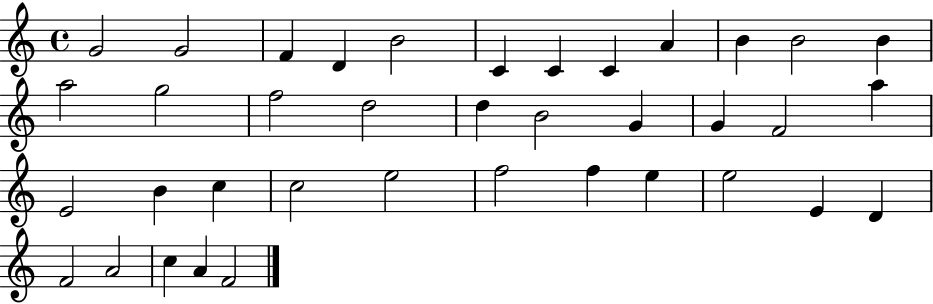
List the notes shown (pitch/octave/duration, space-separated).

G4/h G4/h F4/q D4/q B4/h C4/q C4/q C4/q A4/q B4/q B4/h B4/q A5/h G5/h F5/h D5/h D5/q B4/h G4/q G4/q F4/h A5/q E4/h B4/q C5/q C5/h E5/h F5/h F5/q E5/q E5/h E4/q D4/q F4/h A4/h C5/q A4/q F4/h